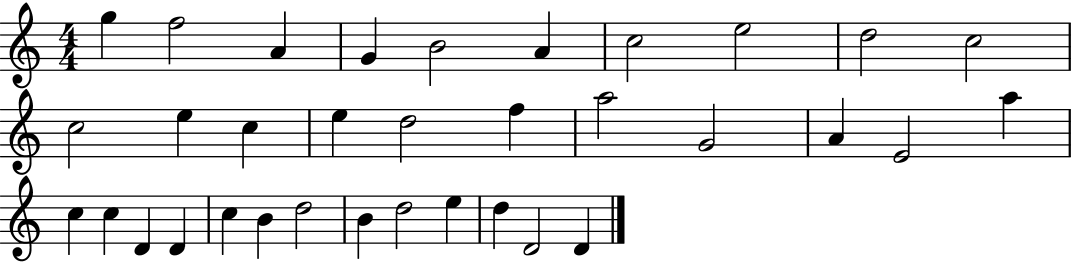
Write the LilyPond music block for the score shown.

{
  \clef treble
  \numericTimeSignature
  \time 4/4
  \key c \major
  g''4 f''2 a'4 | g'4 b'2 a'4 | c''2 e''2 | d''2 c''2 | \break c''2 e''4 c''4 | e''4 d''2 f''4 | a''2 g'2 | a'4 e'2 a''4 | \break c''4 c''4 d'4 d'4 | c''4 b'4 d''2 | b'4 d''2 e''4 | d''4 d'2 d'4 | \break \bar "|."
}